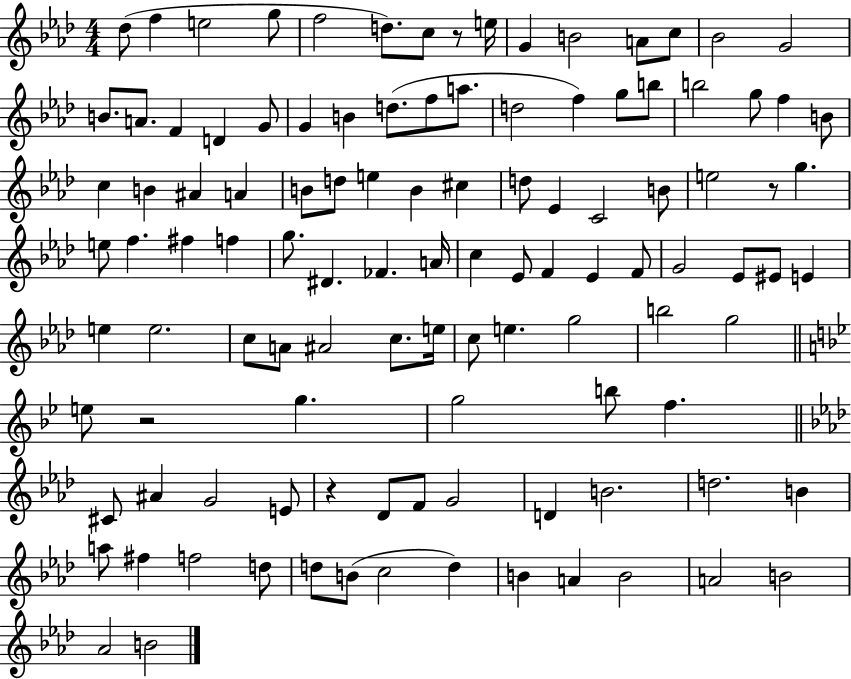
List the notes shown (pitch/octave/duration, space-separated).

Db5/e F5/q E5/h G5/e F5/h D5/e. C5/e R/e E5/s G4/q B4/h A4/e C5/e Bb4/h G4/h B4/e. A4/e. F4/q D4/q G4/e G4/q B4/q D5/e. F5/e A5/e. D5/h F5/q G5/e B5/e B5/h G5/e F5/q B4/e C5/q B4/q A#4/q A4/q B4/e D5/e E5/q B4/q C#5/q D5/e Eb4/q C4/h B4/e E5/h R/e G5/q. E5/e F5/q. F#5/q F5/q G5/e. D#4/q. Fb4/q. A4/s C5/q Eb4/e F4/q Eb4/q F4/e G4/h Eb4/e E#4/e E4/q E5/q E5/h. C5/e A4/e A#4/h C5/e. E5/s C5/e E5/q. G5/h B5/h G5/h E5/e R/h G5/q. G5/h B5/e F5/q. C#4/e A#4/q G4/h E4/e R/q Db4/e F4/e G4/h D4/q B4/h. D5/h. B4/q A5/e F#5/q F5/h D5/e D5/e B4/e C5/h D5/q B4/q A4/q B4/h A4/h B4/h Ab4/h B4/h